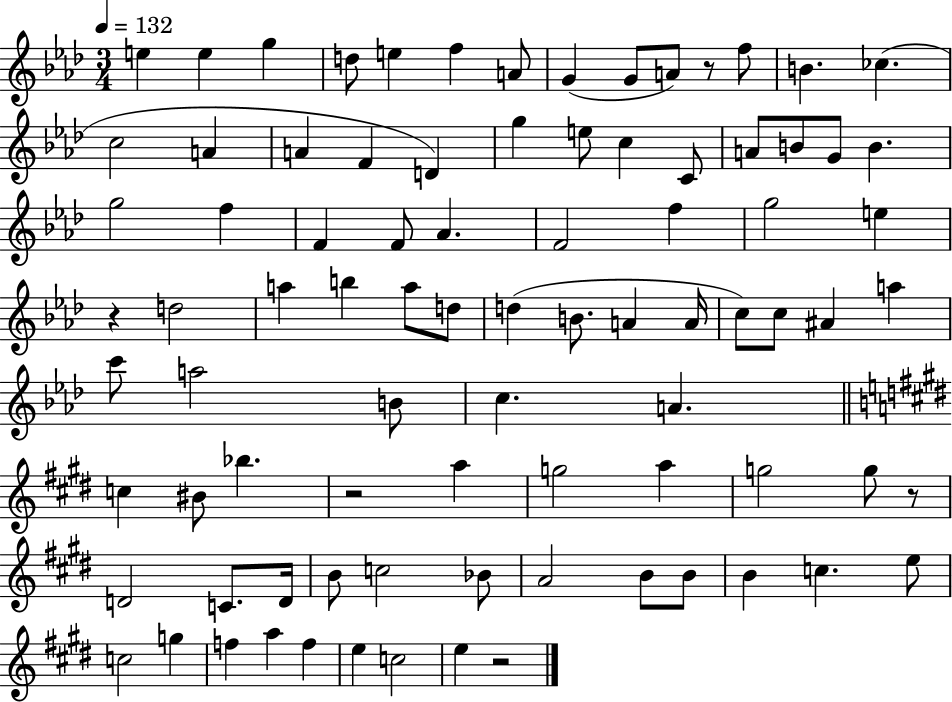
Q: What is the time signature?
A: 3/4